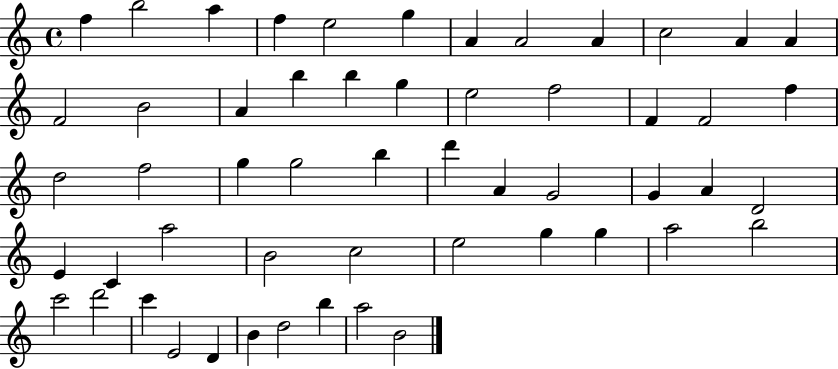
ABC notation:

X:1
T:
M:C
L:1/8
K:C
f2 b4 a2 | f2 e4 g2 | A2 A4 A2 | c4 A2 A2 |
F4 B4 | A2 b2 b2 g2 | e4 f4 | F2 F4 f2 |
d4 f4 | g2 g4 b2 | d'2 A2 G4 | G2 A2 D4 |
E2 C2 a4 | B4 c4 | e4 g2 g2 | a4 b4 |
c'4 d'4 | c'2 E4 D2 | B2 d4 b2 | a4 B4 |]